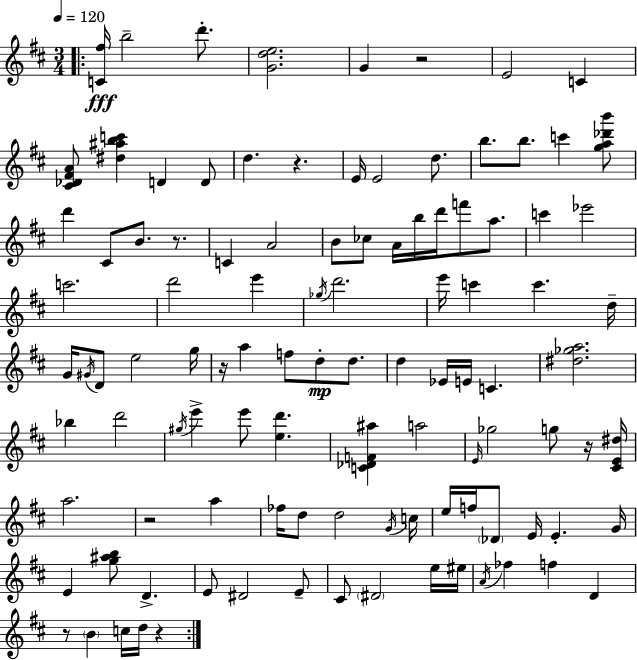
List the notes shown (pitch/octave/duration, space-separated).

[C4,F#5]/s B5/h D6/e. [G4,D5,E5]/h. G4/q R/h E4/h C4/q [C#4,Db4,F#4,A4]/e [D#5,A#5,B5,C6]/q D4/q D4/e D5/q. R/q. E4/s E4/h D5/e. B5/e. B5/e. C6/q [G5,A5,Db6,B6]/e D6/q C#4/e B4/e. R/e. C4/q A4/h B4/e Cb5/e A4/s B5/s D6/s F6/e A5/e. C6/q Eb6/h C6/h. D6/h E6/q {Gb5/s} D6/h. E6/s C6/q C6/q. D5/s G4/s {G#4/s} D4/e E5/h G5/s R/s A5/q F5/e D5/e D5/e. D5/q Eb4/s E4/s C4/q. [D#5,Gb5,A5]/h. Bb5/q D6/h {G#5/s} E6/q E6/e [E5,D6]/q. [C4,Db4,F4,A#5]/q A5/h {E4/s} Gb5/h G5/e R/s [C#4,E4,D#5]/s A5/h. R/h A5/q Fb5/s D5/e D5/h {G4/s} C5/s E5/s F5/s Db4/e E4/s E4/q. G4/s E4/q [G5,A#5,B5]/e D4/q. E4/e D#4/h E4/e C#4/e D#4/h E5/s E#5/s {A4/s} Fb5/q F5/q D4/q R/e B4/q C5/s D5/s R/q